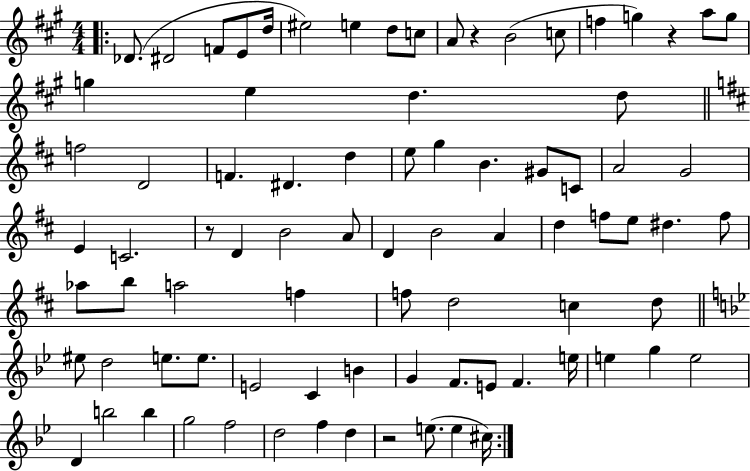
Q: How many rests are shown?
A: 4